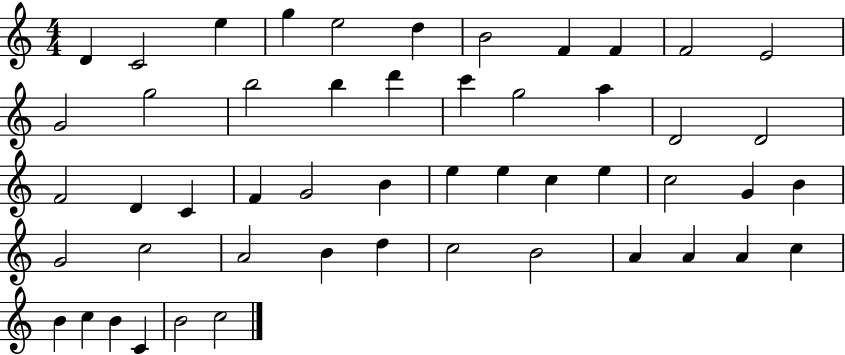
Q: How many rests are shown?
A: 0